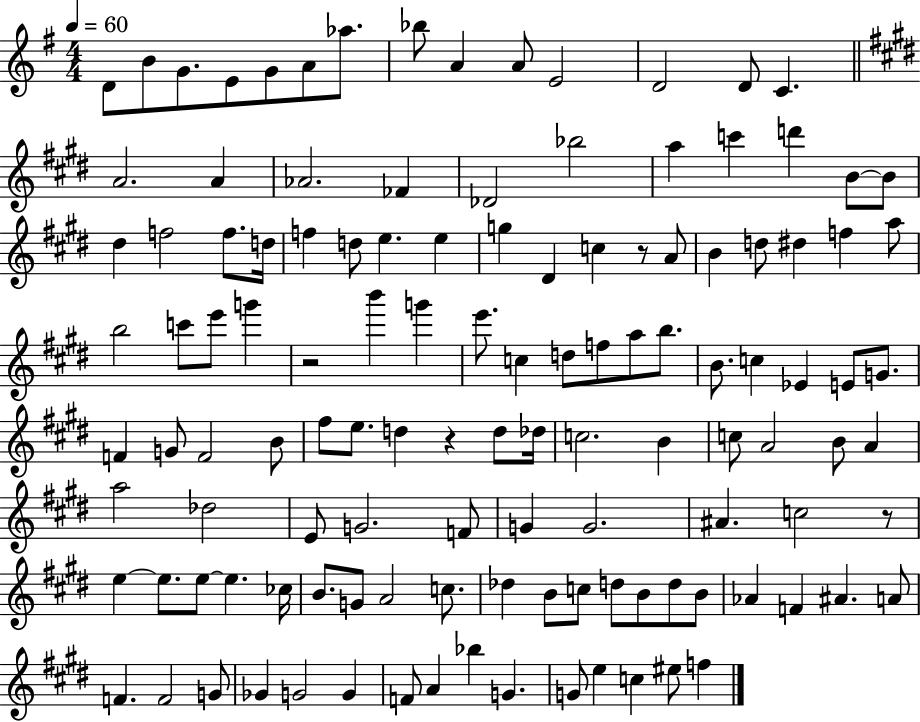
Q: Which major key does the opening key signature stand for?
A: G major